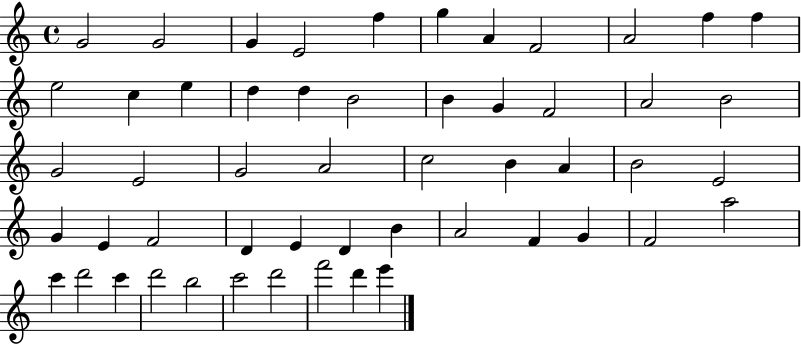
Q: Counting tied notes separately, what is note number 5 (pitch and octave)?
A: F5